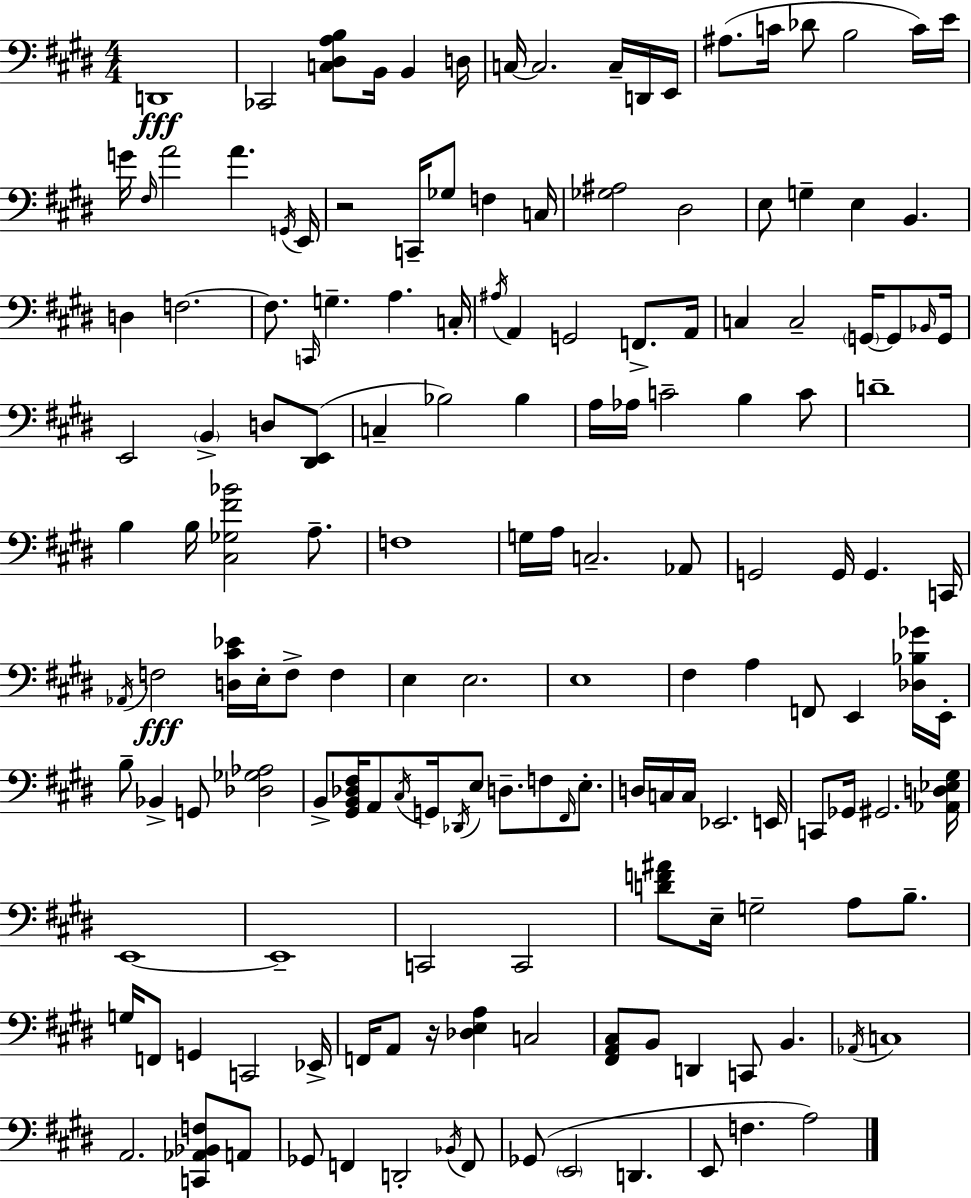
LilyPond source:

{
  \clef bass
  \numericTimeSignature
  \time 4/4
  \key e \major
  d,1\fff | ces,2 <c dis a b>8 b,16 b,4 d16 | c16~ c2. c16-- d,16 e,16 | ais8.( c'16 des'8 b2 c'16) e'16 | \break g'16 \grace { fis16 } a'2 a'4. \acciaccatura { g,16 } e,16 | r2 c,16-- ges8 f4 c16 | <ges ais>2 dis2 | e8 g4-- e4 b,4. | \break d4 f2.~ | f8. \grace { c,16 } g4.-- a4. c16-. | \acciaccatura { ais16 } a,4 g,2 f,8.-> a,16 | c4 c2-- \parenthesize g,16~ g,8 \grace { bes,16 } g,16 | \break e,2 \parenthesize b,4-> d8 <dis, e,>8( | c4-- bes2) bes4 | a16 aes16 c'2-- b4 c'8 | d'1-- | \break b4 b16 <cis ges fis' bes'>2 a8.-- | f1 | g16 a16 c2.-- aes,8 | g,2 g,16 g,4. c,16 | \break \acciaccatura { aes,16 }\fff f2 <d cis' ees'>16 e16-. f8-> f4 | e4 e2. | e1 | fis4 a4 f,8 e,4 <des bes ges'>16 e,16-. | \break b8-- bes,4-> g,8 <des ges aes>2 | b,8-> <gis, b, des fis>16 a,8 \acciaccatura { cis16 } g,16 \acciaccatura { des,16 } e8 d8.-- f8 \grace { fis,16 } e8.-. | d16 c16 c16 ees,2. e,16 | c,8 ges,16 gis,2. <aes, d ees gis>16 | \break e,1~ | e,1-- | c,2 c,2 | <d' f' ais'>8 e16-- g2-- a8 b8.-- | \break g16 f,8 g,4 c,2 ees,16-> | f,16 a,8 r16 <des e a>4 c2 | <fis, a, cis>8 b,8 d,4 c,8 b,4. | \acciaccatura { aes,16 } c1 | \break a,2. <c, aes, bes, f>8 a,8 | ges,8 f,4 d,2-. \acciaccatura { bes,16 } f,8 | ges,8( \parenthesize e,2 d,4. | e,8 f4. a2) | \break \bar "|."
}